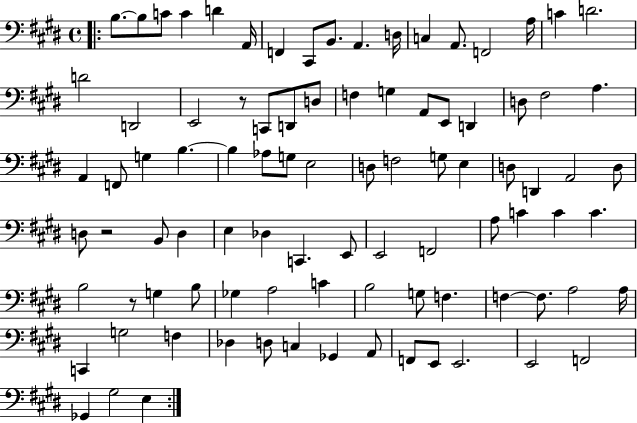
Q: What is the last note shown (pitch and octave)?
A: E3